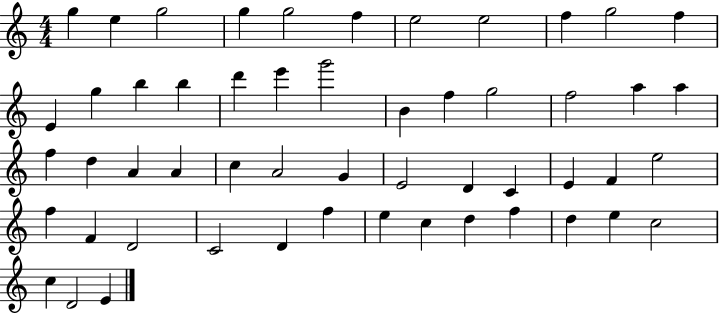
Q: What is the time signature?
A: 4/4